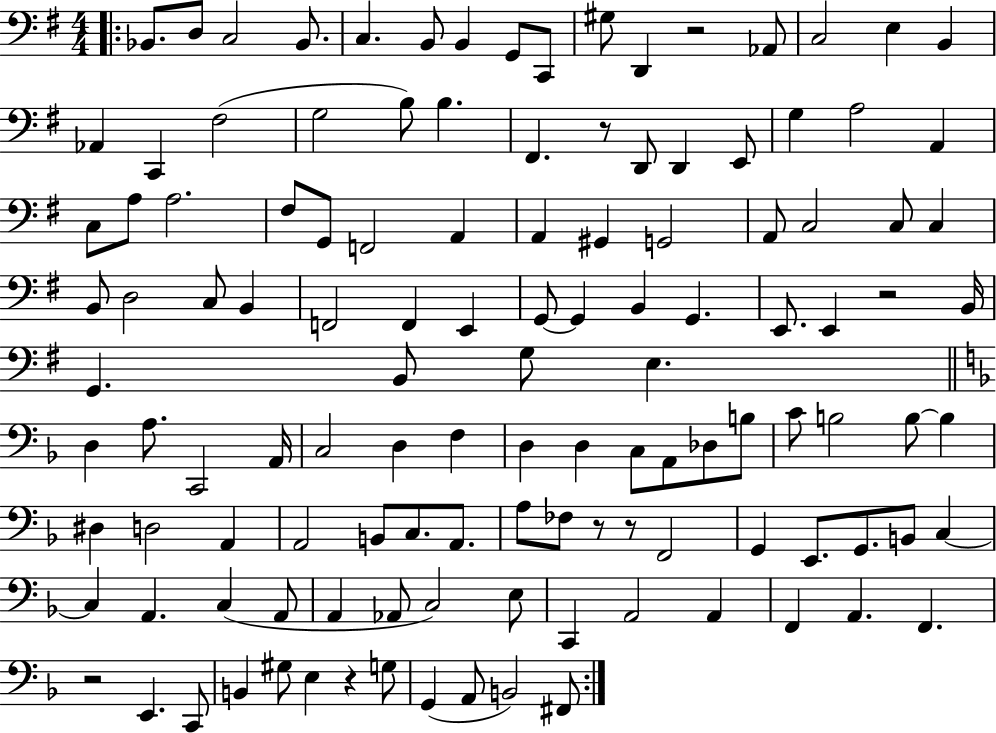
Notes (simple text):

Bb2/e. D3/e C3/h Bb2/e. C3/q. B2/e B2/q G2/e C2/e G#3/e D2/q R/h Ab2/e C3/h E3/q B2/q Ab2/q C2/q F#3/h G3/h B3/e B3/q. F#2/q. R/e D2/e D2/q E2/e G3/q A3/h A2/q C3/e A3/e A3/h. F#3/e G2/e F2/h A2/q A2/q G#2/q G2/h A2/e C3/h C3/e C3/q B2/e D3/h C3/e B2/q F2/h F2/q E2/q G2/e G2/q B2/q G2/q. E2/e. E2/q R/h B2/s G2/q. B2/e G3/e E3/q. D3/q A3/e. C2/h A2/s C3/h D3/q F3/q D3/q D3/q C3/e A2/e Db3/e B3/e C4/e B3/h B3/e B3/q D#3/q D3/h A2/q A2/h B2/e C3/e. A2/e. A3/e Fb3/e R/e R/e F2/h G2/q E2/e. G2/e. B2/e C3/q C3/q A2/q. C3/q A2/e A2/q Ab2/e C3/h E3/e C2/q A2/h A2/q F2/q A2/q. F2/q. R/h E2/q. C2/e B2/q G#3/e E3/q R/q G3/e G2/q A2/e B2/h F#2/e